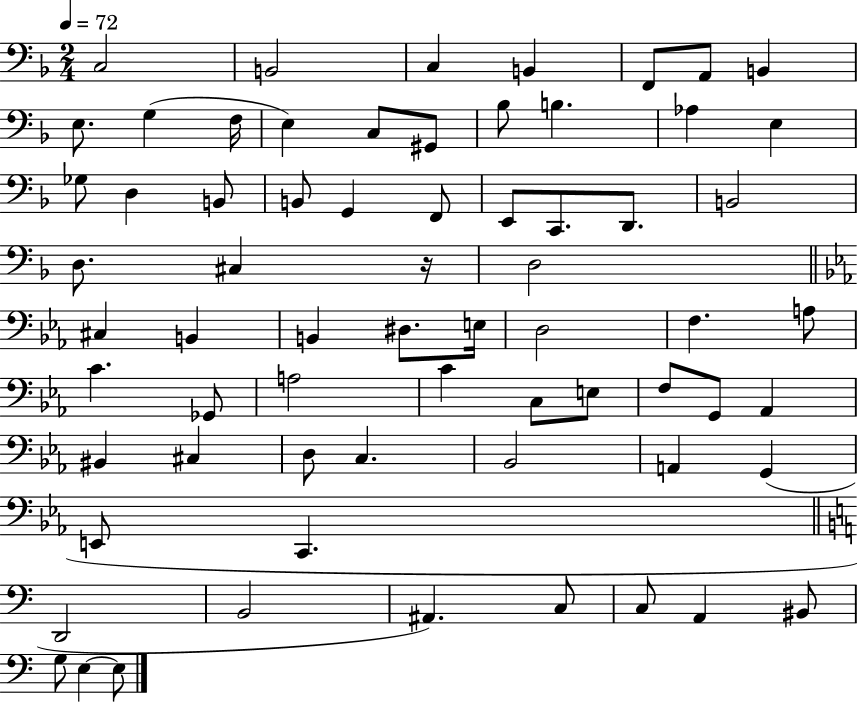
C3/h B2/h C3/q B2/q F2/e A2/e B2/q E3/e. G3/q F3/s E3/q C3/e G#2/e Bb3/e B3/q. Ab3/q E3/q Gb3/e D3/q B2/e B2/e G2/q F2/e E2/e C2/e. D2/e. B2/h D3/e. C#3/q R/s D3/h C#3/q B2/q B2/q D#3/e. E3/s D3/h F3/q. A3/e C4/q. Gb2/e A3/h C4/q C3/e E3/e F3/e G2/e Ab2/q B#2/q C#3/q D3/e C3/q. Bb2/h A2/q G2/q E2/e C2/q. D2/h B2/h A#2/q. C3/e C3/e A2/q B#2/e G3/e E3/q E3/e